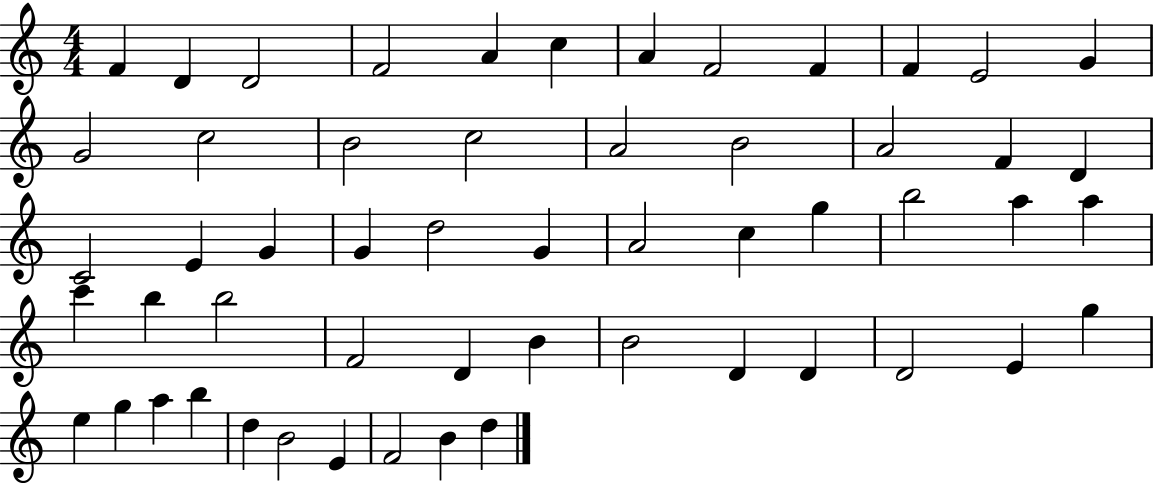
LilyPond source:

{
  \clef treble
  \numericTimeSignature
  \time 4/4
  \key c \major
  f'4 d'4 d'2 | f'2 a'4 c''4 | a'4 f'2 f'4 | f'4 e'2 g'4 | \break g'2 c''2 | b'2 c''2 | a'2 b'2 | a'2 f'4 d'4 | \break c'2 e'4 g'4 | g'4 d''2 g'4 | a'2 c''4 g''4 | b''2 a''4 a''4 | \break c'''4 b''4 b''2 | f'2 d'4 b'4 | b'2 d'4 d'4 | d'2 e'4 g''4 | \break e''4 g''4 a''4 b''4 | d''4 b'2 e'4 | f'2 b'4 d''4 | \bar "|."
}